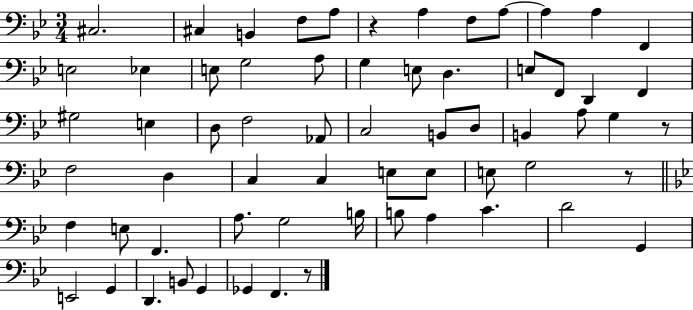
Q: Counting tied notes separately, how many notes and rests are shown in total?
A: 64